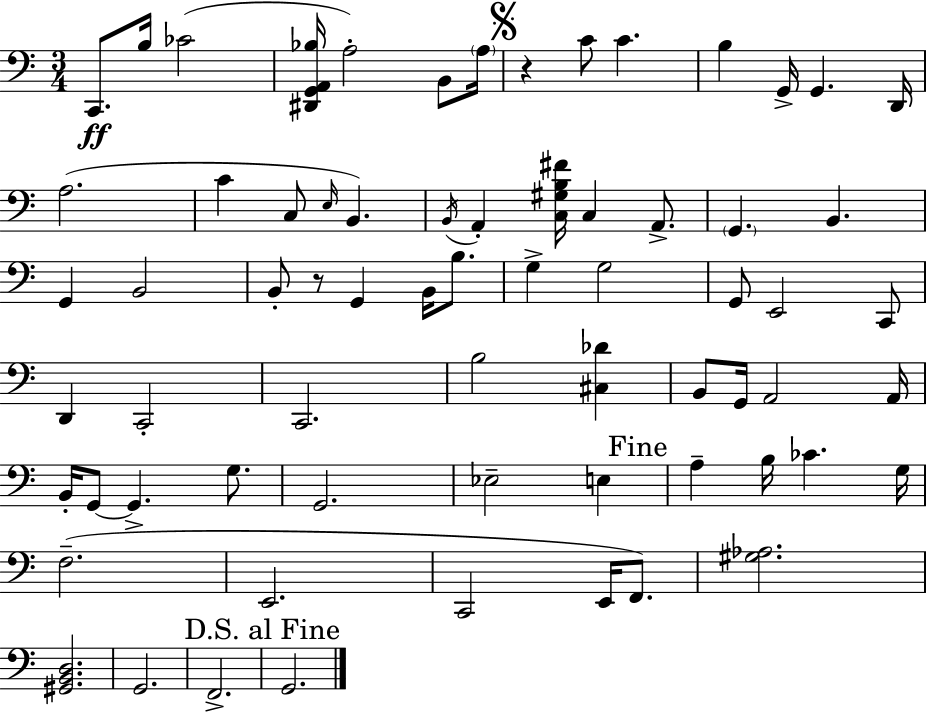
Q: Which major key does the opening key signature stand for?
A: C major